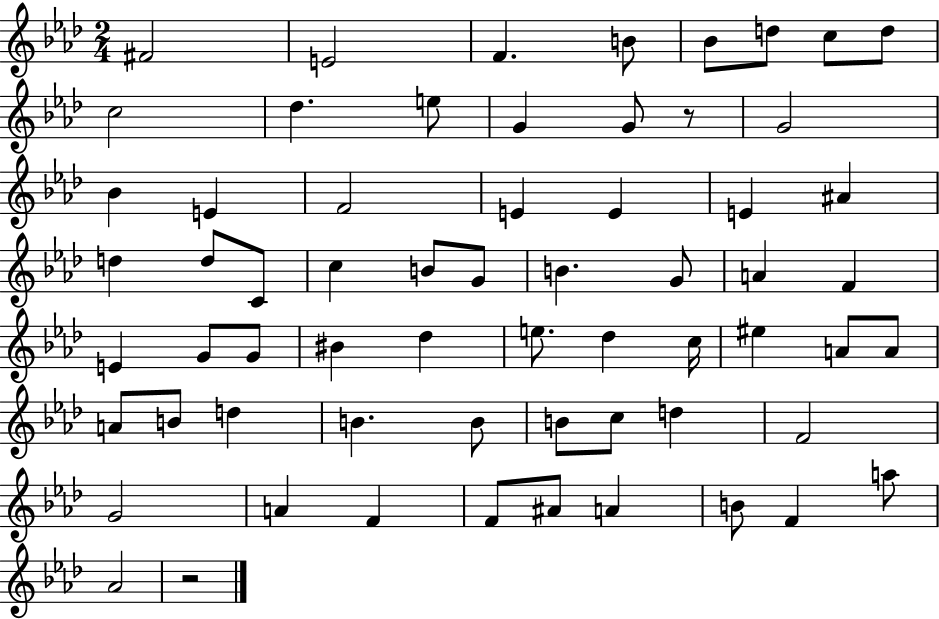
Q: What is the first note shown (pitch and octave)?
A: F#4